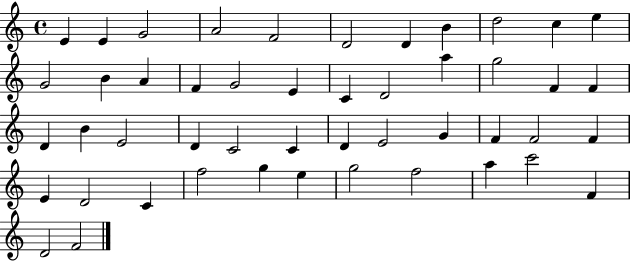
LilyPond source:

{
  \clef treble
  \time 4/4
  \defaultTimeSignature
  \key c \major
  e'4 e'4 g'2 | a'2 f'2 | d'2 d'4 b'4 | d''2 c''4 e''4 | \break g'2 b'4 a'4 | f'4 g'2 e'4 | c'4 d'2 a''4 | g''2 f'4 f'4 | \break d'4 b'4 e'2 | d'4 c'2 c'4 | d'4 e'2 g'4 | f'4 f'2 f'4 | \break e'4 d'2 c'4 | f''2 g''4 e''4 | g''2 f''2 | a''4 c'''2 f'4 | \break d'2 f'2 | \bar "|."
}